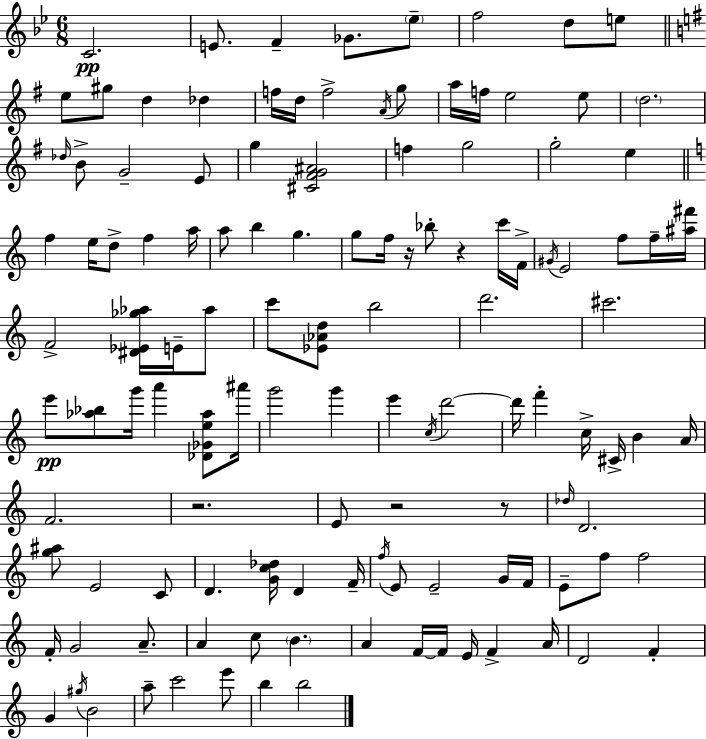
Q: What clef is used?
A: treble